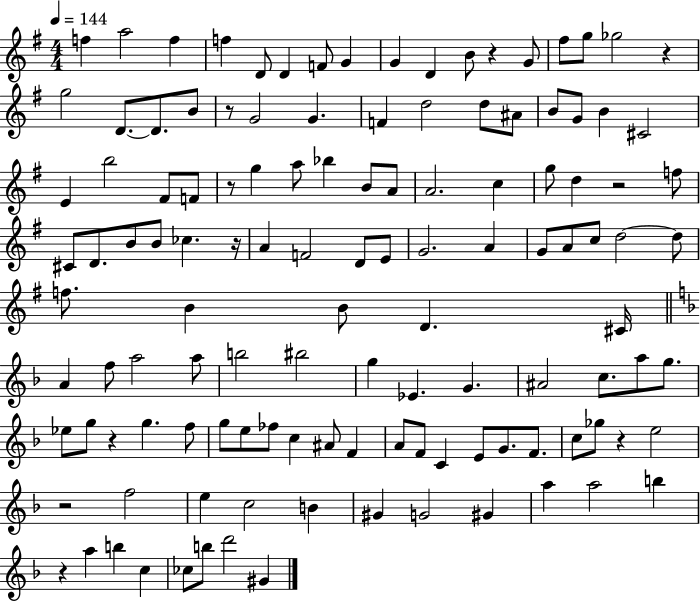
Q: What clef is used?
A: treble